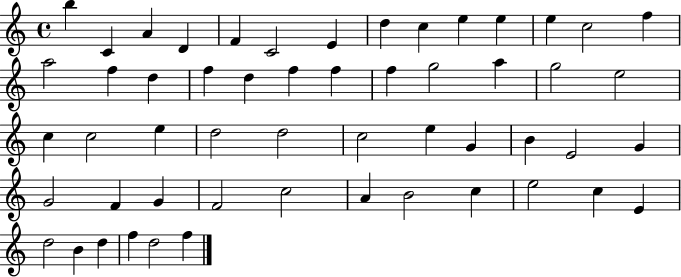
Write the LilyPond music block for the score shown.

{
  \clef treble
  \time 4/4
  \defaultTimeSignature
  \key c \major
  b''4 c'4 a'4 d'4 | f'4 c'2 e'4 | d''4 c''4 e''4 e''4 | e''4 c''2 f''4 | \break a''2 f''4 d''4 | f''4 d''4 f''4 f''4 | f''4 g''2 a''4 | g''2 e''2 | \break c''4 c''2 e''4 | d''2 d''2 | c''2 e''4 g'4 | b'4 e'2 g'4 | \break g'2 f'4 g'4 | f'2 c''2 | a'4 b'2 c''4 | e''2 c''4 e'4 | \break d''2 b'4 d''4 | f''4 d''2 f''4 | \bar "|."
}